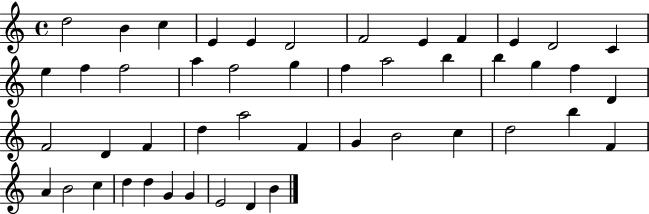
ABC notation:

X:1
T:
M:C
L:1/8
K:C
d4 B2 c2 | E2 E2 D4 | F4 E2 F2 | E2 D4 C2 |
e2 f2 f4 | a2 f4 g2 | f2 a4 b2 | b2 g2 f2 D2 |
F4 D2 F2 | d2 a4 F2 | G2 B4 c2 | d4 b2 F2 |
A2 B4 c2 | d2 d2 G2 G2 | E4 D2 B2 |]